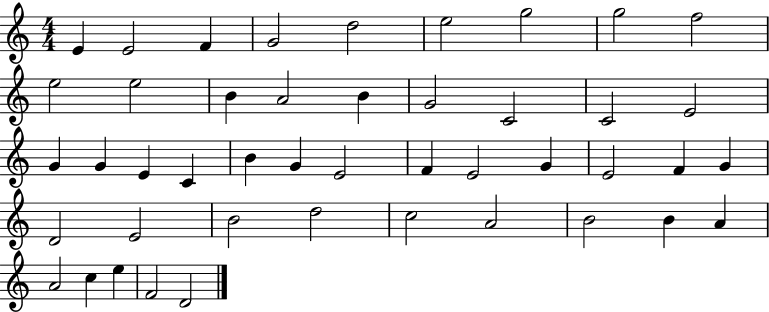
X:1
T:
M:4/4
L:1/8
K:C
E2 E4 F2 | G4 d4 | e4 g4 | g4 f4 |
e4 e4 | B2 A4 B2 | G4 C4 | C4 E4 |
G2 G2 E2 C2 | B2 G2 E4 | F2 E4 G2 | E4 F2 G2 |
D4 E4 | B4 d4 | c4 A4 | B4 B2 A2 |
A4 c2 e2 | F4 D4 |]